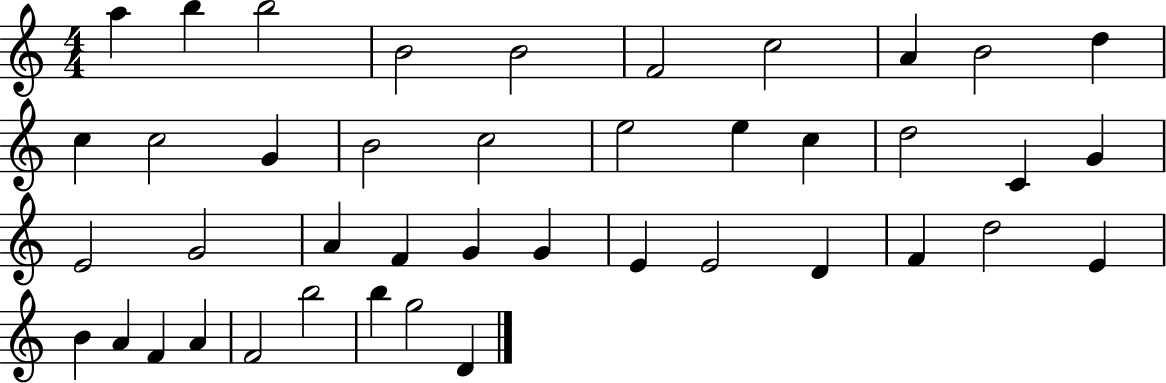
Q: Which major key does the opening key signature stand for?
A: C major